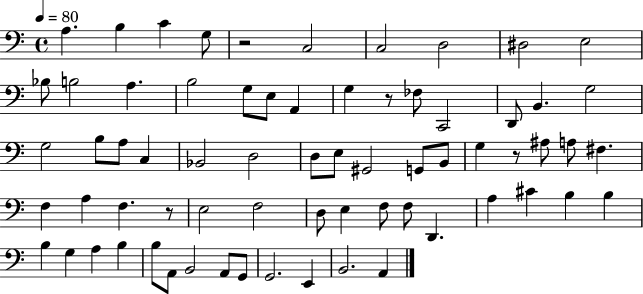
X:1
T:
M:C
L:1/8
Q:1/4=80
K:C clef=bass
A,3 B,2 C2 G, | z4 C,4 | C,4 D,4 | ^D,4 E,4 |
_B, =B,4 A,3 | B,4 G, E, A,,2 | G,2 z _F, C,,4 | D,, B,,3 G,4 |
G,4 B, A, C,2 | _B,,4 D,4 | D, E, ^G,,4 =G,, B,, | G,2 z ^A, =A, ^F,3 |
F,2 A,2 F,3 z | E,4 F,4 | D, E,2 F, F, D,,3 | A,2 ^C2 B,2 B,2 |
B,2 G,2 A,2 B,2 | B, A,, B,,4 A,, G,, | G,,6 E,,2 | B,,6 A,,2 |]